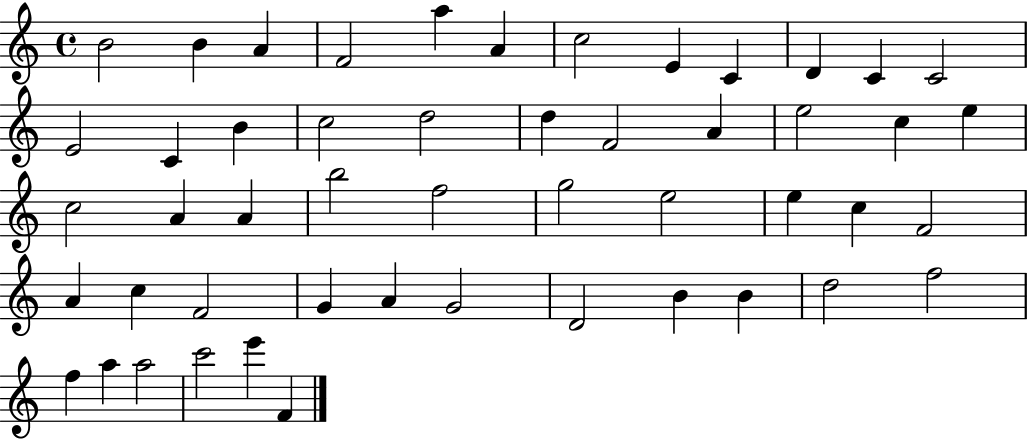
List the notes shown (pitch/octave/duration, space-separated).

B4/h B4/q A4/q F4/h A5/q A4/q C5/h E4/q C4/q D4/q C4/q C4/h E4/h C4/q B4/q C5/h D5/h D5/q F4/h A4/q E5/h C5/q E5/q C5/h A4/q A4/q B5/h F5/h G5/h E5/h E5/q C5/q F4/h A4/q C5/q F4/h G4/q A4/q G4/h D4/h B4/q B4/q D5/h F5/h F5/q A5/q A5/h C6/h E6/q F4/q